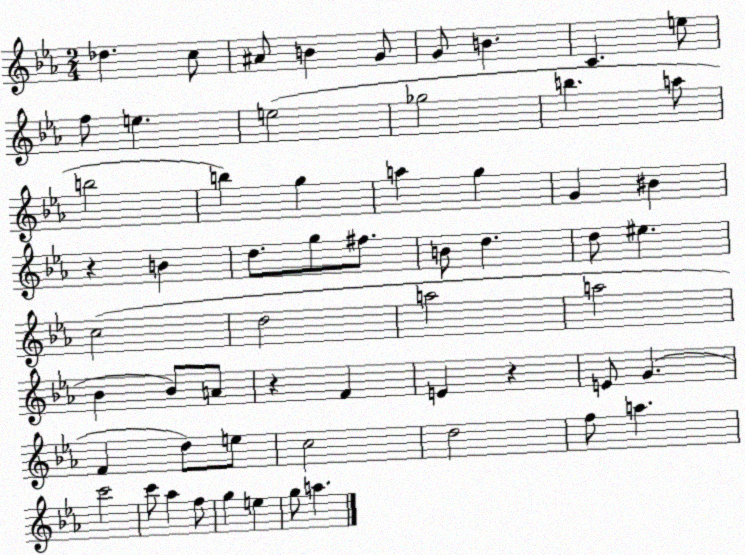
X:1
T:
M:2/4
L:1/8
K:Eb
_d3 c | ^A =B2 G | G =B3 | C3 =e |
f =e3 | (=e4 | _g4 | =b3 =a |
=b4 | =b2) g2 | =a2 g2 | G2 ^B2 |
z2 =B2 | d3/2 g ^f3/2 | =B d3 | d ^e3 |
(c4 | d4 | =a4 | =a4 |
B2 B) =A | z2 F2 | =E2 z2 | =E (G3 |
F2 d) =e | c4 | d4 | f =a3 |
c'4 | c' a2 f | g2 =e2 | g =a3 |]